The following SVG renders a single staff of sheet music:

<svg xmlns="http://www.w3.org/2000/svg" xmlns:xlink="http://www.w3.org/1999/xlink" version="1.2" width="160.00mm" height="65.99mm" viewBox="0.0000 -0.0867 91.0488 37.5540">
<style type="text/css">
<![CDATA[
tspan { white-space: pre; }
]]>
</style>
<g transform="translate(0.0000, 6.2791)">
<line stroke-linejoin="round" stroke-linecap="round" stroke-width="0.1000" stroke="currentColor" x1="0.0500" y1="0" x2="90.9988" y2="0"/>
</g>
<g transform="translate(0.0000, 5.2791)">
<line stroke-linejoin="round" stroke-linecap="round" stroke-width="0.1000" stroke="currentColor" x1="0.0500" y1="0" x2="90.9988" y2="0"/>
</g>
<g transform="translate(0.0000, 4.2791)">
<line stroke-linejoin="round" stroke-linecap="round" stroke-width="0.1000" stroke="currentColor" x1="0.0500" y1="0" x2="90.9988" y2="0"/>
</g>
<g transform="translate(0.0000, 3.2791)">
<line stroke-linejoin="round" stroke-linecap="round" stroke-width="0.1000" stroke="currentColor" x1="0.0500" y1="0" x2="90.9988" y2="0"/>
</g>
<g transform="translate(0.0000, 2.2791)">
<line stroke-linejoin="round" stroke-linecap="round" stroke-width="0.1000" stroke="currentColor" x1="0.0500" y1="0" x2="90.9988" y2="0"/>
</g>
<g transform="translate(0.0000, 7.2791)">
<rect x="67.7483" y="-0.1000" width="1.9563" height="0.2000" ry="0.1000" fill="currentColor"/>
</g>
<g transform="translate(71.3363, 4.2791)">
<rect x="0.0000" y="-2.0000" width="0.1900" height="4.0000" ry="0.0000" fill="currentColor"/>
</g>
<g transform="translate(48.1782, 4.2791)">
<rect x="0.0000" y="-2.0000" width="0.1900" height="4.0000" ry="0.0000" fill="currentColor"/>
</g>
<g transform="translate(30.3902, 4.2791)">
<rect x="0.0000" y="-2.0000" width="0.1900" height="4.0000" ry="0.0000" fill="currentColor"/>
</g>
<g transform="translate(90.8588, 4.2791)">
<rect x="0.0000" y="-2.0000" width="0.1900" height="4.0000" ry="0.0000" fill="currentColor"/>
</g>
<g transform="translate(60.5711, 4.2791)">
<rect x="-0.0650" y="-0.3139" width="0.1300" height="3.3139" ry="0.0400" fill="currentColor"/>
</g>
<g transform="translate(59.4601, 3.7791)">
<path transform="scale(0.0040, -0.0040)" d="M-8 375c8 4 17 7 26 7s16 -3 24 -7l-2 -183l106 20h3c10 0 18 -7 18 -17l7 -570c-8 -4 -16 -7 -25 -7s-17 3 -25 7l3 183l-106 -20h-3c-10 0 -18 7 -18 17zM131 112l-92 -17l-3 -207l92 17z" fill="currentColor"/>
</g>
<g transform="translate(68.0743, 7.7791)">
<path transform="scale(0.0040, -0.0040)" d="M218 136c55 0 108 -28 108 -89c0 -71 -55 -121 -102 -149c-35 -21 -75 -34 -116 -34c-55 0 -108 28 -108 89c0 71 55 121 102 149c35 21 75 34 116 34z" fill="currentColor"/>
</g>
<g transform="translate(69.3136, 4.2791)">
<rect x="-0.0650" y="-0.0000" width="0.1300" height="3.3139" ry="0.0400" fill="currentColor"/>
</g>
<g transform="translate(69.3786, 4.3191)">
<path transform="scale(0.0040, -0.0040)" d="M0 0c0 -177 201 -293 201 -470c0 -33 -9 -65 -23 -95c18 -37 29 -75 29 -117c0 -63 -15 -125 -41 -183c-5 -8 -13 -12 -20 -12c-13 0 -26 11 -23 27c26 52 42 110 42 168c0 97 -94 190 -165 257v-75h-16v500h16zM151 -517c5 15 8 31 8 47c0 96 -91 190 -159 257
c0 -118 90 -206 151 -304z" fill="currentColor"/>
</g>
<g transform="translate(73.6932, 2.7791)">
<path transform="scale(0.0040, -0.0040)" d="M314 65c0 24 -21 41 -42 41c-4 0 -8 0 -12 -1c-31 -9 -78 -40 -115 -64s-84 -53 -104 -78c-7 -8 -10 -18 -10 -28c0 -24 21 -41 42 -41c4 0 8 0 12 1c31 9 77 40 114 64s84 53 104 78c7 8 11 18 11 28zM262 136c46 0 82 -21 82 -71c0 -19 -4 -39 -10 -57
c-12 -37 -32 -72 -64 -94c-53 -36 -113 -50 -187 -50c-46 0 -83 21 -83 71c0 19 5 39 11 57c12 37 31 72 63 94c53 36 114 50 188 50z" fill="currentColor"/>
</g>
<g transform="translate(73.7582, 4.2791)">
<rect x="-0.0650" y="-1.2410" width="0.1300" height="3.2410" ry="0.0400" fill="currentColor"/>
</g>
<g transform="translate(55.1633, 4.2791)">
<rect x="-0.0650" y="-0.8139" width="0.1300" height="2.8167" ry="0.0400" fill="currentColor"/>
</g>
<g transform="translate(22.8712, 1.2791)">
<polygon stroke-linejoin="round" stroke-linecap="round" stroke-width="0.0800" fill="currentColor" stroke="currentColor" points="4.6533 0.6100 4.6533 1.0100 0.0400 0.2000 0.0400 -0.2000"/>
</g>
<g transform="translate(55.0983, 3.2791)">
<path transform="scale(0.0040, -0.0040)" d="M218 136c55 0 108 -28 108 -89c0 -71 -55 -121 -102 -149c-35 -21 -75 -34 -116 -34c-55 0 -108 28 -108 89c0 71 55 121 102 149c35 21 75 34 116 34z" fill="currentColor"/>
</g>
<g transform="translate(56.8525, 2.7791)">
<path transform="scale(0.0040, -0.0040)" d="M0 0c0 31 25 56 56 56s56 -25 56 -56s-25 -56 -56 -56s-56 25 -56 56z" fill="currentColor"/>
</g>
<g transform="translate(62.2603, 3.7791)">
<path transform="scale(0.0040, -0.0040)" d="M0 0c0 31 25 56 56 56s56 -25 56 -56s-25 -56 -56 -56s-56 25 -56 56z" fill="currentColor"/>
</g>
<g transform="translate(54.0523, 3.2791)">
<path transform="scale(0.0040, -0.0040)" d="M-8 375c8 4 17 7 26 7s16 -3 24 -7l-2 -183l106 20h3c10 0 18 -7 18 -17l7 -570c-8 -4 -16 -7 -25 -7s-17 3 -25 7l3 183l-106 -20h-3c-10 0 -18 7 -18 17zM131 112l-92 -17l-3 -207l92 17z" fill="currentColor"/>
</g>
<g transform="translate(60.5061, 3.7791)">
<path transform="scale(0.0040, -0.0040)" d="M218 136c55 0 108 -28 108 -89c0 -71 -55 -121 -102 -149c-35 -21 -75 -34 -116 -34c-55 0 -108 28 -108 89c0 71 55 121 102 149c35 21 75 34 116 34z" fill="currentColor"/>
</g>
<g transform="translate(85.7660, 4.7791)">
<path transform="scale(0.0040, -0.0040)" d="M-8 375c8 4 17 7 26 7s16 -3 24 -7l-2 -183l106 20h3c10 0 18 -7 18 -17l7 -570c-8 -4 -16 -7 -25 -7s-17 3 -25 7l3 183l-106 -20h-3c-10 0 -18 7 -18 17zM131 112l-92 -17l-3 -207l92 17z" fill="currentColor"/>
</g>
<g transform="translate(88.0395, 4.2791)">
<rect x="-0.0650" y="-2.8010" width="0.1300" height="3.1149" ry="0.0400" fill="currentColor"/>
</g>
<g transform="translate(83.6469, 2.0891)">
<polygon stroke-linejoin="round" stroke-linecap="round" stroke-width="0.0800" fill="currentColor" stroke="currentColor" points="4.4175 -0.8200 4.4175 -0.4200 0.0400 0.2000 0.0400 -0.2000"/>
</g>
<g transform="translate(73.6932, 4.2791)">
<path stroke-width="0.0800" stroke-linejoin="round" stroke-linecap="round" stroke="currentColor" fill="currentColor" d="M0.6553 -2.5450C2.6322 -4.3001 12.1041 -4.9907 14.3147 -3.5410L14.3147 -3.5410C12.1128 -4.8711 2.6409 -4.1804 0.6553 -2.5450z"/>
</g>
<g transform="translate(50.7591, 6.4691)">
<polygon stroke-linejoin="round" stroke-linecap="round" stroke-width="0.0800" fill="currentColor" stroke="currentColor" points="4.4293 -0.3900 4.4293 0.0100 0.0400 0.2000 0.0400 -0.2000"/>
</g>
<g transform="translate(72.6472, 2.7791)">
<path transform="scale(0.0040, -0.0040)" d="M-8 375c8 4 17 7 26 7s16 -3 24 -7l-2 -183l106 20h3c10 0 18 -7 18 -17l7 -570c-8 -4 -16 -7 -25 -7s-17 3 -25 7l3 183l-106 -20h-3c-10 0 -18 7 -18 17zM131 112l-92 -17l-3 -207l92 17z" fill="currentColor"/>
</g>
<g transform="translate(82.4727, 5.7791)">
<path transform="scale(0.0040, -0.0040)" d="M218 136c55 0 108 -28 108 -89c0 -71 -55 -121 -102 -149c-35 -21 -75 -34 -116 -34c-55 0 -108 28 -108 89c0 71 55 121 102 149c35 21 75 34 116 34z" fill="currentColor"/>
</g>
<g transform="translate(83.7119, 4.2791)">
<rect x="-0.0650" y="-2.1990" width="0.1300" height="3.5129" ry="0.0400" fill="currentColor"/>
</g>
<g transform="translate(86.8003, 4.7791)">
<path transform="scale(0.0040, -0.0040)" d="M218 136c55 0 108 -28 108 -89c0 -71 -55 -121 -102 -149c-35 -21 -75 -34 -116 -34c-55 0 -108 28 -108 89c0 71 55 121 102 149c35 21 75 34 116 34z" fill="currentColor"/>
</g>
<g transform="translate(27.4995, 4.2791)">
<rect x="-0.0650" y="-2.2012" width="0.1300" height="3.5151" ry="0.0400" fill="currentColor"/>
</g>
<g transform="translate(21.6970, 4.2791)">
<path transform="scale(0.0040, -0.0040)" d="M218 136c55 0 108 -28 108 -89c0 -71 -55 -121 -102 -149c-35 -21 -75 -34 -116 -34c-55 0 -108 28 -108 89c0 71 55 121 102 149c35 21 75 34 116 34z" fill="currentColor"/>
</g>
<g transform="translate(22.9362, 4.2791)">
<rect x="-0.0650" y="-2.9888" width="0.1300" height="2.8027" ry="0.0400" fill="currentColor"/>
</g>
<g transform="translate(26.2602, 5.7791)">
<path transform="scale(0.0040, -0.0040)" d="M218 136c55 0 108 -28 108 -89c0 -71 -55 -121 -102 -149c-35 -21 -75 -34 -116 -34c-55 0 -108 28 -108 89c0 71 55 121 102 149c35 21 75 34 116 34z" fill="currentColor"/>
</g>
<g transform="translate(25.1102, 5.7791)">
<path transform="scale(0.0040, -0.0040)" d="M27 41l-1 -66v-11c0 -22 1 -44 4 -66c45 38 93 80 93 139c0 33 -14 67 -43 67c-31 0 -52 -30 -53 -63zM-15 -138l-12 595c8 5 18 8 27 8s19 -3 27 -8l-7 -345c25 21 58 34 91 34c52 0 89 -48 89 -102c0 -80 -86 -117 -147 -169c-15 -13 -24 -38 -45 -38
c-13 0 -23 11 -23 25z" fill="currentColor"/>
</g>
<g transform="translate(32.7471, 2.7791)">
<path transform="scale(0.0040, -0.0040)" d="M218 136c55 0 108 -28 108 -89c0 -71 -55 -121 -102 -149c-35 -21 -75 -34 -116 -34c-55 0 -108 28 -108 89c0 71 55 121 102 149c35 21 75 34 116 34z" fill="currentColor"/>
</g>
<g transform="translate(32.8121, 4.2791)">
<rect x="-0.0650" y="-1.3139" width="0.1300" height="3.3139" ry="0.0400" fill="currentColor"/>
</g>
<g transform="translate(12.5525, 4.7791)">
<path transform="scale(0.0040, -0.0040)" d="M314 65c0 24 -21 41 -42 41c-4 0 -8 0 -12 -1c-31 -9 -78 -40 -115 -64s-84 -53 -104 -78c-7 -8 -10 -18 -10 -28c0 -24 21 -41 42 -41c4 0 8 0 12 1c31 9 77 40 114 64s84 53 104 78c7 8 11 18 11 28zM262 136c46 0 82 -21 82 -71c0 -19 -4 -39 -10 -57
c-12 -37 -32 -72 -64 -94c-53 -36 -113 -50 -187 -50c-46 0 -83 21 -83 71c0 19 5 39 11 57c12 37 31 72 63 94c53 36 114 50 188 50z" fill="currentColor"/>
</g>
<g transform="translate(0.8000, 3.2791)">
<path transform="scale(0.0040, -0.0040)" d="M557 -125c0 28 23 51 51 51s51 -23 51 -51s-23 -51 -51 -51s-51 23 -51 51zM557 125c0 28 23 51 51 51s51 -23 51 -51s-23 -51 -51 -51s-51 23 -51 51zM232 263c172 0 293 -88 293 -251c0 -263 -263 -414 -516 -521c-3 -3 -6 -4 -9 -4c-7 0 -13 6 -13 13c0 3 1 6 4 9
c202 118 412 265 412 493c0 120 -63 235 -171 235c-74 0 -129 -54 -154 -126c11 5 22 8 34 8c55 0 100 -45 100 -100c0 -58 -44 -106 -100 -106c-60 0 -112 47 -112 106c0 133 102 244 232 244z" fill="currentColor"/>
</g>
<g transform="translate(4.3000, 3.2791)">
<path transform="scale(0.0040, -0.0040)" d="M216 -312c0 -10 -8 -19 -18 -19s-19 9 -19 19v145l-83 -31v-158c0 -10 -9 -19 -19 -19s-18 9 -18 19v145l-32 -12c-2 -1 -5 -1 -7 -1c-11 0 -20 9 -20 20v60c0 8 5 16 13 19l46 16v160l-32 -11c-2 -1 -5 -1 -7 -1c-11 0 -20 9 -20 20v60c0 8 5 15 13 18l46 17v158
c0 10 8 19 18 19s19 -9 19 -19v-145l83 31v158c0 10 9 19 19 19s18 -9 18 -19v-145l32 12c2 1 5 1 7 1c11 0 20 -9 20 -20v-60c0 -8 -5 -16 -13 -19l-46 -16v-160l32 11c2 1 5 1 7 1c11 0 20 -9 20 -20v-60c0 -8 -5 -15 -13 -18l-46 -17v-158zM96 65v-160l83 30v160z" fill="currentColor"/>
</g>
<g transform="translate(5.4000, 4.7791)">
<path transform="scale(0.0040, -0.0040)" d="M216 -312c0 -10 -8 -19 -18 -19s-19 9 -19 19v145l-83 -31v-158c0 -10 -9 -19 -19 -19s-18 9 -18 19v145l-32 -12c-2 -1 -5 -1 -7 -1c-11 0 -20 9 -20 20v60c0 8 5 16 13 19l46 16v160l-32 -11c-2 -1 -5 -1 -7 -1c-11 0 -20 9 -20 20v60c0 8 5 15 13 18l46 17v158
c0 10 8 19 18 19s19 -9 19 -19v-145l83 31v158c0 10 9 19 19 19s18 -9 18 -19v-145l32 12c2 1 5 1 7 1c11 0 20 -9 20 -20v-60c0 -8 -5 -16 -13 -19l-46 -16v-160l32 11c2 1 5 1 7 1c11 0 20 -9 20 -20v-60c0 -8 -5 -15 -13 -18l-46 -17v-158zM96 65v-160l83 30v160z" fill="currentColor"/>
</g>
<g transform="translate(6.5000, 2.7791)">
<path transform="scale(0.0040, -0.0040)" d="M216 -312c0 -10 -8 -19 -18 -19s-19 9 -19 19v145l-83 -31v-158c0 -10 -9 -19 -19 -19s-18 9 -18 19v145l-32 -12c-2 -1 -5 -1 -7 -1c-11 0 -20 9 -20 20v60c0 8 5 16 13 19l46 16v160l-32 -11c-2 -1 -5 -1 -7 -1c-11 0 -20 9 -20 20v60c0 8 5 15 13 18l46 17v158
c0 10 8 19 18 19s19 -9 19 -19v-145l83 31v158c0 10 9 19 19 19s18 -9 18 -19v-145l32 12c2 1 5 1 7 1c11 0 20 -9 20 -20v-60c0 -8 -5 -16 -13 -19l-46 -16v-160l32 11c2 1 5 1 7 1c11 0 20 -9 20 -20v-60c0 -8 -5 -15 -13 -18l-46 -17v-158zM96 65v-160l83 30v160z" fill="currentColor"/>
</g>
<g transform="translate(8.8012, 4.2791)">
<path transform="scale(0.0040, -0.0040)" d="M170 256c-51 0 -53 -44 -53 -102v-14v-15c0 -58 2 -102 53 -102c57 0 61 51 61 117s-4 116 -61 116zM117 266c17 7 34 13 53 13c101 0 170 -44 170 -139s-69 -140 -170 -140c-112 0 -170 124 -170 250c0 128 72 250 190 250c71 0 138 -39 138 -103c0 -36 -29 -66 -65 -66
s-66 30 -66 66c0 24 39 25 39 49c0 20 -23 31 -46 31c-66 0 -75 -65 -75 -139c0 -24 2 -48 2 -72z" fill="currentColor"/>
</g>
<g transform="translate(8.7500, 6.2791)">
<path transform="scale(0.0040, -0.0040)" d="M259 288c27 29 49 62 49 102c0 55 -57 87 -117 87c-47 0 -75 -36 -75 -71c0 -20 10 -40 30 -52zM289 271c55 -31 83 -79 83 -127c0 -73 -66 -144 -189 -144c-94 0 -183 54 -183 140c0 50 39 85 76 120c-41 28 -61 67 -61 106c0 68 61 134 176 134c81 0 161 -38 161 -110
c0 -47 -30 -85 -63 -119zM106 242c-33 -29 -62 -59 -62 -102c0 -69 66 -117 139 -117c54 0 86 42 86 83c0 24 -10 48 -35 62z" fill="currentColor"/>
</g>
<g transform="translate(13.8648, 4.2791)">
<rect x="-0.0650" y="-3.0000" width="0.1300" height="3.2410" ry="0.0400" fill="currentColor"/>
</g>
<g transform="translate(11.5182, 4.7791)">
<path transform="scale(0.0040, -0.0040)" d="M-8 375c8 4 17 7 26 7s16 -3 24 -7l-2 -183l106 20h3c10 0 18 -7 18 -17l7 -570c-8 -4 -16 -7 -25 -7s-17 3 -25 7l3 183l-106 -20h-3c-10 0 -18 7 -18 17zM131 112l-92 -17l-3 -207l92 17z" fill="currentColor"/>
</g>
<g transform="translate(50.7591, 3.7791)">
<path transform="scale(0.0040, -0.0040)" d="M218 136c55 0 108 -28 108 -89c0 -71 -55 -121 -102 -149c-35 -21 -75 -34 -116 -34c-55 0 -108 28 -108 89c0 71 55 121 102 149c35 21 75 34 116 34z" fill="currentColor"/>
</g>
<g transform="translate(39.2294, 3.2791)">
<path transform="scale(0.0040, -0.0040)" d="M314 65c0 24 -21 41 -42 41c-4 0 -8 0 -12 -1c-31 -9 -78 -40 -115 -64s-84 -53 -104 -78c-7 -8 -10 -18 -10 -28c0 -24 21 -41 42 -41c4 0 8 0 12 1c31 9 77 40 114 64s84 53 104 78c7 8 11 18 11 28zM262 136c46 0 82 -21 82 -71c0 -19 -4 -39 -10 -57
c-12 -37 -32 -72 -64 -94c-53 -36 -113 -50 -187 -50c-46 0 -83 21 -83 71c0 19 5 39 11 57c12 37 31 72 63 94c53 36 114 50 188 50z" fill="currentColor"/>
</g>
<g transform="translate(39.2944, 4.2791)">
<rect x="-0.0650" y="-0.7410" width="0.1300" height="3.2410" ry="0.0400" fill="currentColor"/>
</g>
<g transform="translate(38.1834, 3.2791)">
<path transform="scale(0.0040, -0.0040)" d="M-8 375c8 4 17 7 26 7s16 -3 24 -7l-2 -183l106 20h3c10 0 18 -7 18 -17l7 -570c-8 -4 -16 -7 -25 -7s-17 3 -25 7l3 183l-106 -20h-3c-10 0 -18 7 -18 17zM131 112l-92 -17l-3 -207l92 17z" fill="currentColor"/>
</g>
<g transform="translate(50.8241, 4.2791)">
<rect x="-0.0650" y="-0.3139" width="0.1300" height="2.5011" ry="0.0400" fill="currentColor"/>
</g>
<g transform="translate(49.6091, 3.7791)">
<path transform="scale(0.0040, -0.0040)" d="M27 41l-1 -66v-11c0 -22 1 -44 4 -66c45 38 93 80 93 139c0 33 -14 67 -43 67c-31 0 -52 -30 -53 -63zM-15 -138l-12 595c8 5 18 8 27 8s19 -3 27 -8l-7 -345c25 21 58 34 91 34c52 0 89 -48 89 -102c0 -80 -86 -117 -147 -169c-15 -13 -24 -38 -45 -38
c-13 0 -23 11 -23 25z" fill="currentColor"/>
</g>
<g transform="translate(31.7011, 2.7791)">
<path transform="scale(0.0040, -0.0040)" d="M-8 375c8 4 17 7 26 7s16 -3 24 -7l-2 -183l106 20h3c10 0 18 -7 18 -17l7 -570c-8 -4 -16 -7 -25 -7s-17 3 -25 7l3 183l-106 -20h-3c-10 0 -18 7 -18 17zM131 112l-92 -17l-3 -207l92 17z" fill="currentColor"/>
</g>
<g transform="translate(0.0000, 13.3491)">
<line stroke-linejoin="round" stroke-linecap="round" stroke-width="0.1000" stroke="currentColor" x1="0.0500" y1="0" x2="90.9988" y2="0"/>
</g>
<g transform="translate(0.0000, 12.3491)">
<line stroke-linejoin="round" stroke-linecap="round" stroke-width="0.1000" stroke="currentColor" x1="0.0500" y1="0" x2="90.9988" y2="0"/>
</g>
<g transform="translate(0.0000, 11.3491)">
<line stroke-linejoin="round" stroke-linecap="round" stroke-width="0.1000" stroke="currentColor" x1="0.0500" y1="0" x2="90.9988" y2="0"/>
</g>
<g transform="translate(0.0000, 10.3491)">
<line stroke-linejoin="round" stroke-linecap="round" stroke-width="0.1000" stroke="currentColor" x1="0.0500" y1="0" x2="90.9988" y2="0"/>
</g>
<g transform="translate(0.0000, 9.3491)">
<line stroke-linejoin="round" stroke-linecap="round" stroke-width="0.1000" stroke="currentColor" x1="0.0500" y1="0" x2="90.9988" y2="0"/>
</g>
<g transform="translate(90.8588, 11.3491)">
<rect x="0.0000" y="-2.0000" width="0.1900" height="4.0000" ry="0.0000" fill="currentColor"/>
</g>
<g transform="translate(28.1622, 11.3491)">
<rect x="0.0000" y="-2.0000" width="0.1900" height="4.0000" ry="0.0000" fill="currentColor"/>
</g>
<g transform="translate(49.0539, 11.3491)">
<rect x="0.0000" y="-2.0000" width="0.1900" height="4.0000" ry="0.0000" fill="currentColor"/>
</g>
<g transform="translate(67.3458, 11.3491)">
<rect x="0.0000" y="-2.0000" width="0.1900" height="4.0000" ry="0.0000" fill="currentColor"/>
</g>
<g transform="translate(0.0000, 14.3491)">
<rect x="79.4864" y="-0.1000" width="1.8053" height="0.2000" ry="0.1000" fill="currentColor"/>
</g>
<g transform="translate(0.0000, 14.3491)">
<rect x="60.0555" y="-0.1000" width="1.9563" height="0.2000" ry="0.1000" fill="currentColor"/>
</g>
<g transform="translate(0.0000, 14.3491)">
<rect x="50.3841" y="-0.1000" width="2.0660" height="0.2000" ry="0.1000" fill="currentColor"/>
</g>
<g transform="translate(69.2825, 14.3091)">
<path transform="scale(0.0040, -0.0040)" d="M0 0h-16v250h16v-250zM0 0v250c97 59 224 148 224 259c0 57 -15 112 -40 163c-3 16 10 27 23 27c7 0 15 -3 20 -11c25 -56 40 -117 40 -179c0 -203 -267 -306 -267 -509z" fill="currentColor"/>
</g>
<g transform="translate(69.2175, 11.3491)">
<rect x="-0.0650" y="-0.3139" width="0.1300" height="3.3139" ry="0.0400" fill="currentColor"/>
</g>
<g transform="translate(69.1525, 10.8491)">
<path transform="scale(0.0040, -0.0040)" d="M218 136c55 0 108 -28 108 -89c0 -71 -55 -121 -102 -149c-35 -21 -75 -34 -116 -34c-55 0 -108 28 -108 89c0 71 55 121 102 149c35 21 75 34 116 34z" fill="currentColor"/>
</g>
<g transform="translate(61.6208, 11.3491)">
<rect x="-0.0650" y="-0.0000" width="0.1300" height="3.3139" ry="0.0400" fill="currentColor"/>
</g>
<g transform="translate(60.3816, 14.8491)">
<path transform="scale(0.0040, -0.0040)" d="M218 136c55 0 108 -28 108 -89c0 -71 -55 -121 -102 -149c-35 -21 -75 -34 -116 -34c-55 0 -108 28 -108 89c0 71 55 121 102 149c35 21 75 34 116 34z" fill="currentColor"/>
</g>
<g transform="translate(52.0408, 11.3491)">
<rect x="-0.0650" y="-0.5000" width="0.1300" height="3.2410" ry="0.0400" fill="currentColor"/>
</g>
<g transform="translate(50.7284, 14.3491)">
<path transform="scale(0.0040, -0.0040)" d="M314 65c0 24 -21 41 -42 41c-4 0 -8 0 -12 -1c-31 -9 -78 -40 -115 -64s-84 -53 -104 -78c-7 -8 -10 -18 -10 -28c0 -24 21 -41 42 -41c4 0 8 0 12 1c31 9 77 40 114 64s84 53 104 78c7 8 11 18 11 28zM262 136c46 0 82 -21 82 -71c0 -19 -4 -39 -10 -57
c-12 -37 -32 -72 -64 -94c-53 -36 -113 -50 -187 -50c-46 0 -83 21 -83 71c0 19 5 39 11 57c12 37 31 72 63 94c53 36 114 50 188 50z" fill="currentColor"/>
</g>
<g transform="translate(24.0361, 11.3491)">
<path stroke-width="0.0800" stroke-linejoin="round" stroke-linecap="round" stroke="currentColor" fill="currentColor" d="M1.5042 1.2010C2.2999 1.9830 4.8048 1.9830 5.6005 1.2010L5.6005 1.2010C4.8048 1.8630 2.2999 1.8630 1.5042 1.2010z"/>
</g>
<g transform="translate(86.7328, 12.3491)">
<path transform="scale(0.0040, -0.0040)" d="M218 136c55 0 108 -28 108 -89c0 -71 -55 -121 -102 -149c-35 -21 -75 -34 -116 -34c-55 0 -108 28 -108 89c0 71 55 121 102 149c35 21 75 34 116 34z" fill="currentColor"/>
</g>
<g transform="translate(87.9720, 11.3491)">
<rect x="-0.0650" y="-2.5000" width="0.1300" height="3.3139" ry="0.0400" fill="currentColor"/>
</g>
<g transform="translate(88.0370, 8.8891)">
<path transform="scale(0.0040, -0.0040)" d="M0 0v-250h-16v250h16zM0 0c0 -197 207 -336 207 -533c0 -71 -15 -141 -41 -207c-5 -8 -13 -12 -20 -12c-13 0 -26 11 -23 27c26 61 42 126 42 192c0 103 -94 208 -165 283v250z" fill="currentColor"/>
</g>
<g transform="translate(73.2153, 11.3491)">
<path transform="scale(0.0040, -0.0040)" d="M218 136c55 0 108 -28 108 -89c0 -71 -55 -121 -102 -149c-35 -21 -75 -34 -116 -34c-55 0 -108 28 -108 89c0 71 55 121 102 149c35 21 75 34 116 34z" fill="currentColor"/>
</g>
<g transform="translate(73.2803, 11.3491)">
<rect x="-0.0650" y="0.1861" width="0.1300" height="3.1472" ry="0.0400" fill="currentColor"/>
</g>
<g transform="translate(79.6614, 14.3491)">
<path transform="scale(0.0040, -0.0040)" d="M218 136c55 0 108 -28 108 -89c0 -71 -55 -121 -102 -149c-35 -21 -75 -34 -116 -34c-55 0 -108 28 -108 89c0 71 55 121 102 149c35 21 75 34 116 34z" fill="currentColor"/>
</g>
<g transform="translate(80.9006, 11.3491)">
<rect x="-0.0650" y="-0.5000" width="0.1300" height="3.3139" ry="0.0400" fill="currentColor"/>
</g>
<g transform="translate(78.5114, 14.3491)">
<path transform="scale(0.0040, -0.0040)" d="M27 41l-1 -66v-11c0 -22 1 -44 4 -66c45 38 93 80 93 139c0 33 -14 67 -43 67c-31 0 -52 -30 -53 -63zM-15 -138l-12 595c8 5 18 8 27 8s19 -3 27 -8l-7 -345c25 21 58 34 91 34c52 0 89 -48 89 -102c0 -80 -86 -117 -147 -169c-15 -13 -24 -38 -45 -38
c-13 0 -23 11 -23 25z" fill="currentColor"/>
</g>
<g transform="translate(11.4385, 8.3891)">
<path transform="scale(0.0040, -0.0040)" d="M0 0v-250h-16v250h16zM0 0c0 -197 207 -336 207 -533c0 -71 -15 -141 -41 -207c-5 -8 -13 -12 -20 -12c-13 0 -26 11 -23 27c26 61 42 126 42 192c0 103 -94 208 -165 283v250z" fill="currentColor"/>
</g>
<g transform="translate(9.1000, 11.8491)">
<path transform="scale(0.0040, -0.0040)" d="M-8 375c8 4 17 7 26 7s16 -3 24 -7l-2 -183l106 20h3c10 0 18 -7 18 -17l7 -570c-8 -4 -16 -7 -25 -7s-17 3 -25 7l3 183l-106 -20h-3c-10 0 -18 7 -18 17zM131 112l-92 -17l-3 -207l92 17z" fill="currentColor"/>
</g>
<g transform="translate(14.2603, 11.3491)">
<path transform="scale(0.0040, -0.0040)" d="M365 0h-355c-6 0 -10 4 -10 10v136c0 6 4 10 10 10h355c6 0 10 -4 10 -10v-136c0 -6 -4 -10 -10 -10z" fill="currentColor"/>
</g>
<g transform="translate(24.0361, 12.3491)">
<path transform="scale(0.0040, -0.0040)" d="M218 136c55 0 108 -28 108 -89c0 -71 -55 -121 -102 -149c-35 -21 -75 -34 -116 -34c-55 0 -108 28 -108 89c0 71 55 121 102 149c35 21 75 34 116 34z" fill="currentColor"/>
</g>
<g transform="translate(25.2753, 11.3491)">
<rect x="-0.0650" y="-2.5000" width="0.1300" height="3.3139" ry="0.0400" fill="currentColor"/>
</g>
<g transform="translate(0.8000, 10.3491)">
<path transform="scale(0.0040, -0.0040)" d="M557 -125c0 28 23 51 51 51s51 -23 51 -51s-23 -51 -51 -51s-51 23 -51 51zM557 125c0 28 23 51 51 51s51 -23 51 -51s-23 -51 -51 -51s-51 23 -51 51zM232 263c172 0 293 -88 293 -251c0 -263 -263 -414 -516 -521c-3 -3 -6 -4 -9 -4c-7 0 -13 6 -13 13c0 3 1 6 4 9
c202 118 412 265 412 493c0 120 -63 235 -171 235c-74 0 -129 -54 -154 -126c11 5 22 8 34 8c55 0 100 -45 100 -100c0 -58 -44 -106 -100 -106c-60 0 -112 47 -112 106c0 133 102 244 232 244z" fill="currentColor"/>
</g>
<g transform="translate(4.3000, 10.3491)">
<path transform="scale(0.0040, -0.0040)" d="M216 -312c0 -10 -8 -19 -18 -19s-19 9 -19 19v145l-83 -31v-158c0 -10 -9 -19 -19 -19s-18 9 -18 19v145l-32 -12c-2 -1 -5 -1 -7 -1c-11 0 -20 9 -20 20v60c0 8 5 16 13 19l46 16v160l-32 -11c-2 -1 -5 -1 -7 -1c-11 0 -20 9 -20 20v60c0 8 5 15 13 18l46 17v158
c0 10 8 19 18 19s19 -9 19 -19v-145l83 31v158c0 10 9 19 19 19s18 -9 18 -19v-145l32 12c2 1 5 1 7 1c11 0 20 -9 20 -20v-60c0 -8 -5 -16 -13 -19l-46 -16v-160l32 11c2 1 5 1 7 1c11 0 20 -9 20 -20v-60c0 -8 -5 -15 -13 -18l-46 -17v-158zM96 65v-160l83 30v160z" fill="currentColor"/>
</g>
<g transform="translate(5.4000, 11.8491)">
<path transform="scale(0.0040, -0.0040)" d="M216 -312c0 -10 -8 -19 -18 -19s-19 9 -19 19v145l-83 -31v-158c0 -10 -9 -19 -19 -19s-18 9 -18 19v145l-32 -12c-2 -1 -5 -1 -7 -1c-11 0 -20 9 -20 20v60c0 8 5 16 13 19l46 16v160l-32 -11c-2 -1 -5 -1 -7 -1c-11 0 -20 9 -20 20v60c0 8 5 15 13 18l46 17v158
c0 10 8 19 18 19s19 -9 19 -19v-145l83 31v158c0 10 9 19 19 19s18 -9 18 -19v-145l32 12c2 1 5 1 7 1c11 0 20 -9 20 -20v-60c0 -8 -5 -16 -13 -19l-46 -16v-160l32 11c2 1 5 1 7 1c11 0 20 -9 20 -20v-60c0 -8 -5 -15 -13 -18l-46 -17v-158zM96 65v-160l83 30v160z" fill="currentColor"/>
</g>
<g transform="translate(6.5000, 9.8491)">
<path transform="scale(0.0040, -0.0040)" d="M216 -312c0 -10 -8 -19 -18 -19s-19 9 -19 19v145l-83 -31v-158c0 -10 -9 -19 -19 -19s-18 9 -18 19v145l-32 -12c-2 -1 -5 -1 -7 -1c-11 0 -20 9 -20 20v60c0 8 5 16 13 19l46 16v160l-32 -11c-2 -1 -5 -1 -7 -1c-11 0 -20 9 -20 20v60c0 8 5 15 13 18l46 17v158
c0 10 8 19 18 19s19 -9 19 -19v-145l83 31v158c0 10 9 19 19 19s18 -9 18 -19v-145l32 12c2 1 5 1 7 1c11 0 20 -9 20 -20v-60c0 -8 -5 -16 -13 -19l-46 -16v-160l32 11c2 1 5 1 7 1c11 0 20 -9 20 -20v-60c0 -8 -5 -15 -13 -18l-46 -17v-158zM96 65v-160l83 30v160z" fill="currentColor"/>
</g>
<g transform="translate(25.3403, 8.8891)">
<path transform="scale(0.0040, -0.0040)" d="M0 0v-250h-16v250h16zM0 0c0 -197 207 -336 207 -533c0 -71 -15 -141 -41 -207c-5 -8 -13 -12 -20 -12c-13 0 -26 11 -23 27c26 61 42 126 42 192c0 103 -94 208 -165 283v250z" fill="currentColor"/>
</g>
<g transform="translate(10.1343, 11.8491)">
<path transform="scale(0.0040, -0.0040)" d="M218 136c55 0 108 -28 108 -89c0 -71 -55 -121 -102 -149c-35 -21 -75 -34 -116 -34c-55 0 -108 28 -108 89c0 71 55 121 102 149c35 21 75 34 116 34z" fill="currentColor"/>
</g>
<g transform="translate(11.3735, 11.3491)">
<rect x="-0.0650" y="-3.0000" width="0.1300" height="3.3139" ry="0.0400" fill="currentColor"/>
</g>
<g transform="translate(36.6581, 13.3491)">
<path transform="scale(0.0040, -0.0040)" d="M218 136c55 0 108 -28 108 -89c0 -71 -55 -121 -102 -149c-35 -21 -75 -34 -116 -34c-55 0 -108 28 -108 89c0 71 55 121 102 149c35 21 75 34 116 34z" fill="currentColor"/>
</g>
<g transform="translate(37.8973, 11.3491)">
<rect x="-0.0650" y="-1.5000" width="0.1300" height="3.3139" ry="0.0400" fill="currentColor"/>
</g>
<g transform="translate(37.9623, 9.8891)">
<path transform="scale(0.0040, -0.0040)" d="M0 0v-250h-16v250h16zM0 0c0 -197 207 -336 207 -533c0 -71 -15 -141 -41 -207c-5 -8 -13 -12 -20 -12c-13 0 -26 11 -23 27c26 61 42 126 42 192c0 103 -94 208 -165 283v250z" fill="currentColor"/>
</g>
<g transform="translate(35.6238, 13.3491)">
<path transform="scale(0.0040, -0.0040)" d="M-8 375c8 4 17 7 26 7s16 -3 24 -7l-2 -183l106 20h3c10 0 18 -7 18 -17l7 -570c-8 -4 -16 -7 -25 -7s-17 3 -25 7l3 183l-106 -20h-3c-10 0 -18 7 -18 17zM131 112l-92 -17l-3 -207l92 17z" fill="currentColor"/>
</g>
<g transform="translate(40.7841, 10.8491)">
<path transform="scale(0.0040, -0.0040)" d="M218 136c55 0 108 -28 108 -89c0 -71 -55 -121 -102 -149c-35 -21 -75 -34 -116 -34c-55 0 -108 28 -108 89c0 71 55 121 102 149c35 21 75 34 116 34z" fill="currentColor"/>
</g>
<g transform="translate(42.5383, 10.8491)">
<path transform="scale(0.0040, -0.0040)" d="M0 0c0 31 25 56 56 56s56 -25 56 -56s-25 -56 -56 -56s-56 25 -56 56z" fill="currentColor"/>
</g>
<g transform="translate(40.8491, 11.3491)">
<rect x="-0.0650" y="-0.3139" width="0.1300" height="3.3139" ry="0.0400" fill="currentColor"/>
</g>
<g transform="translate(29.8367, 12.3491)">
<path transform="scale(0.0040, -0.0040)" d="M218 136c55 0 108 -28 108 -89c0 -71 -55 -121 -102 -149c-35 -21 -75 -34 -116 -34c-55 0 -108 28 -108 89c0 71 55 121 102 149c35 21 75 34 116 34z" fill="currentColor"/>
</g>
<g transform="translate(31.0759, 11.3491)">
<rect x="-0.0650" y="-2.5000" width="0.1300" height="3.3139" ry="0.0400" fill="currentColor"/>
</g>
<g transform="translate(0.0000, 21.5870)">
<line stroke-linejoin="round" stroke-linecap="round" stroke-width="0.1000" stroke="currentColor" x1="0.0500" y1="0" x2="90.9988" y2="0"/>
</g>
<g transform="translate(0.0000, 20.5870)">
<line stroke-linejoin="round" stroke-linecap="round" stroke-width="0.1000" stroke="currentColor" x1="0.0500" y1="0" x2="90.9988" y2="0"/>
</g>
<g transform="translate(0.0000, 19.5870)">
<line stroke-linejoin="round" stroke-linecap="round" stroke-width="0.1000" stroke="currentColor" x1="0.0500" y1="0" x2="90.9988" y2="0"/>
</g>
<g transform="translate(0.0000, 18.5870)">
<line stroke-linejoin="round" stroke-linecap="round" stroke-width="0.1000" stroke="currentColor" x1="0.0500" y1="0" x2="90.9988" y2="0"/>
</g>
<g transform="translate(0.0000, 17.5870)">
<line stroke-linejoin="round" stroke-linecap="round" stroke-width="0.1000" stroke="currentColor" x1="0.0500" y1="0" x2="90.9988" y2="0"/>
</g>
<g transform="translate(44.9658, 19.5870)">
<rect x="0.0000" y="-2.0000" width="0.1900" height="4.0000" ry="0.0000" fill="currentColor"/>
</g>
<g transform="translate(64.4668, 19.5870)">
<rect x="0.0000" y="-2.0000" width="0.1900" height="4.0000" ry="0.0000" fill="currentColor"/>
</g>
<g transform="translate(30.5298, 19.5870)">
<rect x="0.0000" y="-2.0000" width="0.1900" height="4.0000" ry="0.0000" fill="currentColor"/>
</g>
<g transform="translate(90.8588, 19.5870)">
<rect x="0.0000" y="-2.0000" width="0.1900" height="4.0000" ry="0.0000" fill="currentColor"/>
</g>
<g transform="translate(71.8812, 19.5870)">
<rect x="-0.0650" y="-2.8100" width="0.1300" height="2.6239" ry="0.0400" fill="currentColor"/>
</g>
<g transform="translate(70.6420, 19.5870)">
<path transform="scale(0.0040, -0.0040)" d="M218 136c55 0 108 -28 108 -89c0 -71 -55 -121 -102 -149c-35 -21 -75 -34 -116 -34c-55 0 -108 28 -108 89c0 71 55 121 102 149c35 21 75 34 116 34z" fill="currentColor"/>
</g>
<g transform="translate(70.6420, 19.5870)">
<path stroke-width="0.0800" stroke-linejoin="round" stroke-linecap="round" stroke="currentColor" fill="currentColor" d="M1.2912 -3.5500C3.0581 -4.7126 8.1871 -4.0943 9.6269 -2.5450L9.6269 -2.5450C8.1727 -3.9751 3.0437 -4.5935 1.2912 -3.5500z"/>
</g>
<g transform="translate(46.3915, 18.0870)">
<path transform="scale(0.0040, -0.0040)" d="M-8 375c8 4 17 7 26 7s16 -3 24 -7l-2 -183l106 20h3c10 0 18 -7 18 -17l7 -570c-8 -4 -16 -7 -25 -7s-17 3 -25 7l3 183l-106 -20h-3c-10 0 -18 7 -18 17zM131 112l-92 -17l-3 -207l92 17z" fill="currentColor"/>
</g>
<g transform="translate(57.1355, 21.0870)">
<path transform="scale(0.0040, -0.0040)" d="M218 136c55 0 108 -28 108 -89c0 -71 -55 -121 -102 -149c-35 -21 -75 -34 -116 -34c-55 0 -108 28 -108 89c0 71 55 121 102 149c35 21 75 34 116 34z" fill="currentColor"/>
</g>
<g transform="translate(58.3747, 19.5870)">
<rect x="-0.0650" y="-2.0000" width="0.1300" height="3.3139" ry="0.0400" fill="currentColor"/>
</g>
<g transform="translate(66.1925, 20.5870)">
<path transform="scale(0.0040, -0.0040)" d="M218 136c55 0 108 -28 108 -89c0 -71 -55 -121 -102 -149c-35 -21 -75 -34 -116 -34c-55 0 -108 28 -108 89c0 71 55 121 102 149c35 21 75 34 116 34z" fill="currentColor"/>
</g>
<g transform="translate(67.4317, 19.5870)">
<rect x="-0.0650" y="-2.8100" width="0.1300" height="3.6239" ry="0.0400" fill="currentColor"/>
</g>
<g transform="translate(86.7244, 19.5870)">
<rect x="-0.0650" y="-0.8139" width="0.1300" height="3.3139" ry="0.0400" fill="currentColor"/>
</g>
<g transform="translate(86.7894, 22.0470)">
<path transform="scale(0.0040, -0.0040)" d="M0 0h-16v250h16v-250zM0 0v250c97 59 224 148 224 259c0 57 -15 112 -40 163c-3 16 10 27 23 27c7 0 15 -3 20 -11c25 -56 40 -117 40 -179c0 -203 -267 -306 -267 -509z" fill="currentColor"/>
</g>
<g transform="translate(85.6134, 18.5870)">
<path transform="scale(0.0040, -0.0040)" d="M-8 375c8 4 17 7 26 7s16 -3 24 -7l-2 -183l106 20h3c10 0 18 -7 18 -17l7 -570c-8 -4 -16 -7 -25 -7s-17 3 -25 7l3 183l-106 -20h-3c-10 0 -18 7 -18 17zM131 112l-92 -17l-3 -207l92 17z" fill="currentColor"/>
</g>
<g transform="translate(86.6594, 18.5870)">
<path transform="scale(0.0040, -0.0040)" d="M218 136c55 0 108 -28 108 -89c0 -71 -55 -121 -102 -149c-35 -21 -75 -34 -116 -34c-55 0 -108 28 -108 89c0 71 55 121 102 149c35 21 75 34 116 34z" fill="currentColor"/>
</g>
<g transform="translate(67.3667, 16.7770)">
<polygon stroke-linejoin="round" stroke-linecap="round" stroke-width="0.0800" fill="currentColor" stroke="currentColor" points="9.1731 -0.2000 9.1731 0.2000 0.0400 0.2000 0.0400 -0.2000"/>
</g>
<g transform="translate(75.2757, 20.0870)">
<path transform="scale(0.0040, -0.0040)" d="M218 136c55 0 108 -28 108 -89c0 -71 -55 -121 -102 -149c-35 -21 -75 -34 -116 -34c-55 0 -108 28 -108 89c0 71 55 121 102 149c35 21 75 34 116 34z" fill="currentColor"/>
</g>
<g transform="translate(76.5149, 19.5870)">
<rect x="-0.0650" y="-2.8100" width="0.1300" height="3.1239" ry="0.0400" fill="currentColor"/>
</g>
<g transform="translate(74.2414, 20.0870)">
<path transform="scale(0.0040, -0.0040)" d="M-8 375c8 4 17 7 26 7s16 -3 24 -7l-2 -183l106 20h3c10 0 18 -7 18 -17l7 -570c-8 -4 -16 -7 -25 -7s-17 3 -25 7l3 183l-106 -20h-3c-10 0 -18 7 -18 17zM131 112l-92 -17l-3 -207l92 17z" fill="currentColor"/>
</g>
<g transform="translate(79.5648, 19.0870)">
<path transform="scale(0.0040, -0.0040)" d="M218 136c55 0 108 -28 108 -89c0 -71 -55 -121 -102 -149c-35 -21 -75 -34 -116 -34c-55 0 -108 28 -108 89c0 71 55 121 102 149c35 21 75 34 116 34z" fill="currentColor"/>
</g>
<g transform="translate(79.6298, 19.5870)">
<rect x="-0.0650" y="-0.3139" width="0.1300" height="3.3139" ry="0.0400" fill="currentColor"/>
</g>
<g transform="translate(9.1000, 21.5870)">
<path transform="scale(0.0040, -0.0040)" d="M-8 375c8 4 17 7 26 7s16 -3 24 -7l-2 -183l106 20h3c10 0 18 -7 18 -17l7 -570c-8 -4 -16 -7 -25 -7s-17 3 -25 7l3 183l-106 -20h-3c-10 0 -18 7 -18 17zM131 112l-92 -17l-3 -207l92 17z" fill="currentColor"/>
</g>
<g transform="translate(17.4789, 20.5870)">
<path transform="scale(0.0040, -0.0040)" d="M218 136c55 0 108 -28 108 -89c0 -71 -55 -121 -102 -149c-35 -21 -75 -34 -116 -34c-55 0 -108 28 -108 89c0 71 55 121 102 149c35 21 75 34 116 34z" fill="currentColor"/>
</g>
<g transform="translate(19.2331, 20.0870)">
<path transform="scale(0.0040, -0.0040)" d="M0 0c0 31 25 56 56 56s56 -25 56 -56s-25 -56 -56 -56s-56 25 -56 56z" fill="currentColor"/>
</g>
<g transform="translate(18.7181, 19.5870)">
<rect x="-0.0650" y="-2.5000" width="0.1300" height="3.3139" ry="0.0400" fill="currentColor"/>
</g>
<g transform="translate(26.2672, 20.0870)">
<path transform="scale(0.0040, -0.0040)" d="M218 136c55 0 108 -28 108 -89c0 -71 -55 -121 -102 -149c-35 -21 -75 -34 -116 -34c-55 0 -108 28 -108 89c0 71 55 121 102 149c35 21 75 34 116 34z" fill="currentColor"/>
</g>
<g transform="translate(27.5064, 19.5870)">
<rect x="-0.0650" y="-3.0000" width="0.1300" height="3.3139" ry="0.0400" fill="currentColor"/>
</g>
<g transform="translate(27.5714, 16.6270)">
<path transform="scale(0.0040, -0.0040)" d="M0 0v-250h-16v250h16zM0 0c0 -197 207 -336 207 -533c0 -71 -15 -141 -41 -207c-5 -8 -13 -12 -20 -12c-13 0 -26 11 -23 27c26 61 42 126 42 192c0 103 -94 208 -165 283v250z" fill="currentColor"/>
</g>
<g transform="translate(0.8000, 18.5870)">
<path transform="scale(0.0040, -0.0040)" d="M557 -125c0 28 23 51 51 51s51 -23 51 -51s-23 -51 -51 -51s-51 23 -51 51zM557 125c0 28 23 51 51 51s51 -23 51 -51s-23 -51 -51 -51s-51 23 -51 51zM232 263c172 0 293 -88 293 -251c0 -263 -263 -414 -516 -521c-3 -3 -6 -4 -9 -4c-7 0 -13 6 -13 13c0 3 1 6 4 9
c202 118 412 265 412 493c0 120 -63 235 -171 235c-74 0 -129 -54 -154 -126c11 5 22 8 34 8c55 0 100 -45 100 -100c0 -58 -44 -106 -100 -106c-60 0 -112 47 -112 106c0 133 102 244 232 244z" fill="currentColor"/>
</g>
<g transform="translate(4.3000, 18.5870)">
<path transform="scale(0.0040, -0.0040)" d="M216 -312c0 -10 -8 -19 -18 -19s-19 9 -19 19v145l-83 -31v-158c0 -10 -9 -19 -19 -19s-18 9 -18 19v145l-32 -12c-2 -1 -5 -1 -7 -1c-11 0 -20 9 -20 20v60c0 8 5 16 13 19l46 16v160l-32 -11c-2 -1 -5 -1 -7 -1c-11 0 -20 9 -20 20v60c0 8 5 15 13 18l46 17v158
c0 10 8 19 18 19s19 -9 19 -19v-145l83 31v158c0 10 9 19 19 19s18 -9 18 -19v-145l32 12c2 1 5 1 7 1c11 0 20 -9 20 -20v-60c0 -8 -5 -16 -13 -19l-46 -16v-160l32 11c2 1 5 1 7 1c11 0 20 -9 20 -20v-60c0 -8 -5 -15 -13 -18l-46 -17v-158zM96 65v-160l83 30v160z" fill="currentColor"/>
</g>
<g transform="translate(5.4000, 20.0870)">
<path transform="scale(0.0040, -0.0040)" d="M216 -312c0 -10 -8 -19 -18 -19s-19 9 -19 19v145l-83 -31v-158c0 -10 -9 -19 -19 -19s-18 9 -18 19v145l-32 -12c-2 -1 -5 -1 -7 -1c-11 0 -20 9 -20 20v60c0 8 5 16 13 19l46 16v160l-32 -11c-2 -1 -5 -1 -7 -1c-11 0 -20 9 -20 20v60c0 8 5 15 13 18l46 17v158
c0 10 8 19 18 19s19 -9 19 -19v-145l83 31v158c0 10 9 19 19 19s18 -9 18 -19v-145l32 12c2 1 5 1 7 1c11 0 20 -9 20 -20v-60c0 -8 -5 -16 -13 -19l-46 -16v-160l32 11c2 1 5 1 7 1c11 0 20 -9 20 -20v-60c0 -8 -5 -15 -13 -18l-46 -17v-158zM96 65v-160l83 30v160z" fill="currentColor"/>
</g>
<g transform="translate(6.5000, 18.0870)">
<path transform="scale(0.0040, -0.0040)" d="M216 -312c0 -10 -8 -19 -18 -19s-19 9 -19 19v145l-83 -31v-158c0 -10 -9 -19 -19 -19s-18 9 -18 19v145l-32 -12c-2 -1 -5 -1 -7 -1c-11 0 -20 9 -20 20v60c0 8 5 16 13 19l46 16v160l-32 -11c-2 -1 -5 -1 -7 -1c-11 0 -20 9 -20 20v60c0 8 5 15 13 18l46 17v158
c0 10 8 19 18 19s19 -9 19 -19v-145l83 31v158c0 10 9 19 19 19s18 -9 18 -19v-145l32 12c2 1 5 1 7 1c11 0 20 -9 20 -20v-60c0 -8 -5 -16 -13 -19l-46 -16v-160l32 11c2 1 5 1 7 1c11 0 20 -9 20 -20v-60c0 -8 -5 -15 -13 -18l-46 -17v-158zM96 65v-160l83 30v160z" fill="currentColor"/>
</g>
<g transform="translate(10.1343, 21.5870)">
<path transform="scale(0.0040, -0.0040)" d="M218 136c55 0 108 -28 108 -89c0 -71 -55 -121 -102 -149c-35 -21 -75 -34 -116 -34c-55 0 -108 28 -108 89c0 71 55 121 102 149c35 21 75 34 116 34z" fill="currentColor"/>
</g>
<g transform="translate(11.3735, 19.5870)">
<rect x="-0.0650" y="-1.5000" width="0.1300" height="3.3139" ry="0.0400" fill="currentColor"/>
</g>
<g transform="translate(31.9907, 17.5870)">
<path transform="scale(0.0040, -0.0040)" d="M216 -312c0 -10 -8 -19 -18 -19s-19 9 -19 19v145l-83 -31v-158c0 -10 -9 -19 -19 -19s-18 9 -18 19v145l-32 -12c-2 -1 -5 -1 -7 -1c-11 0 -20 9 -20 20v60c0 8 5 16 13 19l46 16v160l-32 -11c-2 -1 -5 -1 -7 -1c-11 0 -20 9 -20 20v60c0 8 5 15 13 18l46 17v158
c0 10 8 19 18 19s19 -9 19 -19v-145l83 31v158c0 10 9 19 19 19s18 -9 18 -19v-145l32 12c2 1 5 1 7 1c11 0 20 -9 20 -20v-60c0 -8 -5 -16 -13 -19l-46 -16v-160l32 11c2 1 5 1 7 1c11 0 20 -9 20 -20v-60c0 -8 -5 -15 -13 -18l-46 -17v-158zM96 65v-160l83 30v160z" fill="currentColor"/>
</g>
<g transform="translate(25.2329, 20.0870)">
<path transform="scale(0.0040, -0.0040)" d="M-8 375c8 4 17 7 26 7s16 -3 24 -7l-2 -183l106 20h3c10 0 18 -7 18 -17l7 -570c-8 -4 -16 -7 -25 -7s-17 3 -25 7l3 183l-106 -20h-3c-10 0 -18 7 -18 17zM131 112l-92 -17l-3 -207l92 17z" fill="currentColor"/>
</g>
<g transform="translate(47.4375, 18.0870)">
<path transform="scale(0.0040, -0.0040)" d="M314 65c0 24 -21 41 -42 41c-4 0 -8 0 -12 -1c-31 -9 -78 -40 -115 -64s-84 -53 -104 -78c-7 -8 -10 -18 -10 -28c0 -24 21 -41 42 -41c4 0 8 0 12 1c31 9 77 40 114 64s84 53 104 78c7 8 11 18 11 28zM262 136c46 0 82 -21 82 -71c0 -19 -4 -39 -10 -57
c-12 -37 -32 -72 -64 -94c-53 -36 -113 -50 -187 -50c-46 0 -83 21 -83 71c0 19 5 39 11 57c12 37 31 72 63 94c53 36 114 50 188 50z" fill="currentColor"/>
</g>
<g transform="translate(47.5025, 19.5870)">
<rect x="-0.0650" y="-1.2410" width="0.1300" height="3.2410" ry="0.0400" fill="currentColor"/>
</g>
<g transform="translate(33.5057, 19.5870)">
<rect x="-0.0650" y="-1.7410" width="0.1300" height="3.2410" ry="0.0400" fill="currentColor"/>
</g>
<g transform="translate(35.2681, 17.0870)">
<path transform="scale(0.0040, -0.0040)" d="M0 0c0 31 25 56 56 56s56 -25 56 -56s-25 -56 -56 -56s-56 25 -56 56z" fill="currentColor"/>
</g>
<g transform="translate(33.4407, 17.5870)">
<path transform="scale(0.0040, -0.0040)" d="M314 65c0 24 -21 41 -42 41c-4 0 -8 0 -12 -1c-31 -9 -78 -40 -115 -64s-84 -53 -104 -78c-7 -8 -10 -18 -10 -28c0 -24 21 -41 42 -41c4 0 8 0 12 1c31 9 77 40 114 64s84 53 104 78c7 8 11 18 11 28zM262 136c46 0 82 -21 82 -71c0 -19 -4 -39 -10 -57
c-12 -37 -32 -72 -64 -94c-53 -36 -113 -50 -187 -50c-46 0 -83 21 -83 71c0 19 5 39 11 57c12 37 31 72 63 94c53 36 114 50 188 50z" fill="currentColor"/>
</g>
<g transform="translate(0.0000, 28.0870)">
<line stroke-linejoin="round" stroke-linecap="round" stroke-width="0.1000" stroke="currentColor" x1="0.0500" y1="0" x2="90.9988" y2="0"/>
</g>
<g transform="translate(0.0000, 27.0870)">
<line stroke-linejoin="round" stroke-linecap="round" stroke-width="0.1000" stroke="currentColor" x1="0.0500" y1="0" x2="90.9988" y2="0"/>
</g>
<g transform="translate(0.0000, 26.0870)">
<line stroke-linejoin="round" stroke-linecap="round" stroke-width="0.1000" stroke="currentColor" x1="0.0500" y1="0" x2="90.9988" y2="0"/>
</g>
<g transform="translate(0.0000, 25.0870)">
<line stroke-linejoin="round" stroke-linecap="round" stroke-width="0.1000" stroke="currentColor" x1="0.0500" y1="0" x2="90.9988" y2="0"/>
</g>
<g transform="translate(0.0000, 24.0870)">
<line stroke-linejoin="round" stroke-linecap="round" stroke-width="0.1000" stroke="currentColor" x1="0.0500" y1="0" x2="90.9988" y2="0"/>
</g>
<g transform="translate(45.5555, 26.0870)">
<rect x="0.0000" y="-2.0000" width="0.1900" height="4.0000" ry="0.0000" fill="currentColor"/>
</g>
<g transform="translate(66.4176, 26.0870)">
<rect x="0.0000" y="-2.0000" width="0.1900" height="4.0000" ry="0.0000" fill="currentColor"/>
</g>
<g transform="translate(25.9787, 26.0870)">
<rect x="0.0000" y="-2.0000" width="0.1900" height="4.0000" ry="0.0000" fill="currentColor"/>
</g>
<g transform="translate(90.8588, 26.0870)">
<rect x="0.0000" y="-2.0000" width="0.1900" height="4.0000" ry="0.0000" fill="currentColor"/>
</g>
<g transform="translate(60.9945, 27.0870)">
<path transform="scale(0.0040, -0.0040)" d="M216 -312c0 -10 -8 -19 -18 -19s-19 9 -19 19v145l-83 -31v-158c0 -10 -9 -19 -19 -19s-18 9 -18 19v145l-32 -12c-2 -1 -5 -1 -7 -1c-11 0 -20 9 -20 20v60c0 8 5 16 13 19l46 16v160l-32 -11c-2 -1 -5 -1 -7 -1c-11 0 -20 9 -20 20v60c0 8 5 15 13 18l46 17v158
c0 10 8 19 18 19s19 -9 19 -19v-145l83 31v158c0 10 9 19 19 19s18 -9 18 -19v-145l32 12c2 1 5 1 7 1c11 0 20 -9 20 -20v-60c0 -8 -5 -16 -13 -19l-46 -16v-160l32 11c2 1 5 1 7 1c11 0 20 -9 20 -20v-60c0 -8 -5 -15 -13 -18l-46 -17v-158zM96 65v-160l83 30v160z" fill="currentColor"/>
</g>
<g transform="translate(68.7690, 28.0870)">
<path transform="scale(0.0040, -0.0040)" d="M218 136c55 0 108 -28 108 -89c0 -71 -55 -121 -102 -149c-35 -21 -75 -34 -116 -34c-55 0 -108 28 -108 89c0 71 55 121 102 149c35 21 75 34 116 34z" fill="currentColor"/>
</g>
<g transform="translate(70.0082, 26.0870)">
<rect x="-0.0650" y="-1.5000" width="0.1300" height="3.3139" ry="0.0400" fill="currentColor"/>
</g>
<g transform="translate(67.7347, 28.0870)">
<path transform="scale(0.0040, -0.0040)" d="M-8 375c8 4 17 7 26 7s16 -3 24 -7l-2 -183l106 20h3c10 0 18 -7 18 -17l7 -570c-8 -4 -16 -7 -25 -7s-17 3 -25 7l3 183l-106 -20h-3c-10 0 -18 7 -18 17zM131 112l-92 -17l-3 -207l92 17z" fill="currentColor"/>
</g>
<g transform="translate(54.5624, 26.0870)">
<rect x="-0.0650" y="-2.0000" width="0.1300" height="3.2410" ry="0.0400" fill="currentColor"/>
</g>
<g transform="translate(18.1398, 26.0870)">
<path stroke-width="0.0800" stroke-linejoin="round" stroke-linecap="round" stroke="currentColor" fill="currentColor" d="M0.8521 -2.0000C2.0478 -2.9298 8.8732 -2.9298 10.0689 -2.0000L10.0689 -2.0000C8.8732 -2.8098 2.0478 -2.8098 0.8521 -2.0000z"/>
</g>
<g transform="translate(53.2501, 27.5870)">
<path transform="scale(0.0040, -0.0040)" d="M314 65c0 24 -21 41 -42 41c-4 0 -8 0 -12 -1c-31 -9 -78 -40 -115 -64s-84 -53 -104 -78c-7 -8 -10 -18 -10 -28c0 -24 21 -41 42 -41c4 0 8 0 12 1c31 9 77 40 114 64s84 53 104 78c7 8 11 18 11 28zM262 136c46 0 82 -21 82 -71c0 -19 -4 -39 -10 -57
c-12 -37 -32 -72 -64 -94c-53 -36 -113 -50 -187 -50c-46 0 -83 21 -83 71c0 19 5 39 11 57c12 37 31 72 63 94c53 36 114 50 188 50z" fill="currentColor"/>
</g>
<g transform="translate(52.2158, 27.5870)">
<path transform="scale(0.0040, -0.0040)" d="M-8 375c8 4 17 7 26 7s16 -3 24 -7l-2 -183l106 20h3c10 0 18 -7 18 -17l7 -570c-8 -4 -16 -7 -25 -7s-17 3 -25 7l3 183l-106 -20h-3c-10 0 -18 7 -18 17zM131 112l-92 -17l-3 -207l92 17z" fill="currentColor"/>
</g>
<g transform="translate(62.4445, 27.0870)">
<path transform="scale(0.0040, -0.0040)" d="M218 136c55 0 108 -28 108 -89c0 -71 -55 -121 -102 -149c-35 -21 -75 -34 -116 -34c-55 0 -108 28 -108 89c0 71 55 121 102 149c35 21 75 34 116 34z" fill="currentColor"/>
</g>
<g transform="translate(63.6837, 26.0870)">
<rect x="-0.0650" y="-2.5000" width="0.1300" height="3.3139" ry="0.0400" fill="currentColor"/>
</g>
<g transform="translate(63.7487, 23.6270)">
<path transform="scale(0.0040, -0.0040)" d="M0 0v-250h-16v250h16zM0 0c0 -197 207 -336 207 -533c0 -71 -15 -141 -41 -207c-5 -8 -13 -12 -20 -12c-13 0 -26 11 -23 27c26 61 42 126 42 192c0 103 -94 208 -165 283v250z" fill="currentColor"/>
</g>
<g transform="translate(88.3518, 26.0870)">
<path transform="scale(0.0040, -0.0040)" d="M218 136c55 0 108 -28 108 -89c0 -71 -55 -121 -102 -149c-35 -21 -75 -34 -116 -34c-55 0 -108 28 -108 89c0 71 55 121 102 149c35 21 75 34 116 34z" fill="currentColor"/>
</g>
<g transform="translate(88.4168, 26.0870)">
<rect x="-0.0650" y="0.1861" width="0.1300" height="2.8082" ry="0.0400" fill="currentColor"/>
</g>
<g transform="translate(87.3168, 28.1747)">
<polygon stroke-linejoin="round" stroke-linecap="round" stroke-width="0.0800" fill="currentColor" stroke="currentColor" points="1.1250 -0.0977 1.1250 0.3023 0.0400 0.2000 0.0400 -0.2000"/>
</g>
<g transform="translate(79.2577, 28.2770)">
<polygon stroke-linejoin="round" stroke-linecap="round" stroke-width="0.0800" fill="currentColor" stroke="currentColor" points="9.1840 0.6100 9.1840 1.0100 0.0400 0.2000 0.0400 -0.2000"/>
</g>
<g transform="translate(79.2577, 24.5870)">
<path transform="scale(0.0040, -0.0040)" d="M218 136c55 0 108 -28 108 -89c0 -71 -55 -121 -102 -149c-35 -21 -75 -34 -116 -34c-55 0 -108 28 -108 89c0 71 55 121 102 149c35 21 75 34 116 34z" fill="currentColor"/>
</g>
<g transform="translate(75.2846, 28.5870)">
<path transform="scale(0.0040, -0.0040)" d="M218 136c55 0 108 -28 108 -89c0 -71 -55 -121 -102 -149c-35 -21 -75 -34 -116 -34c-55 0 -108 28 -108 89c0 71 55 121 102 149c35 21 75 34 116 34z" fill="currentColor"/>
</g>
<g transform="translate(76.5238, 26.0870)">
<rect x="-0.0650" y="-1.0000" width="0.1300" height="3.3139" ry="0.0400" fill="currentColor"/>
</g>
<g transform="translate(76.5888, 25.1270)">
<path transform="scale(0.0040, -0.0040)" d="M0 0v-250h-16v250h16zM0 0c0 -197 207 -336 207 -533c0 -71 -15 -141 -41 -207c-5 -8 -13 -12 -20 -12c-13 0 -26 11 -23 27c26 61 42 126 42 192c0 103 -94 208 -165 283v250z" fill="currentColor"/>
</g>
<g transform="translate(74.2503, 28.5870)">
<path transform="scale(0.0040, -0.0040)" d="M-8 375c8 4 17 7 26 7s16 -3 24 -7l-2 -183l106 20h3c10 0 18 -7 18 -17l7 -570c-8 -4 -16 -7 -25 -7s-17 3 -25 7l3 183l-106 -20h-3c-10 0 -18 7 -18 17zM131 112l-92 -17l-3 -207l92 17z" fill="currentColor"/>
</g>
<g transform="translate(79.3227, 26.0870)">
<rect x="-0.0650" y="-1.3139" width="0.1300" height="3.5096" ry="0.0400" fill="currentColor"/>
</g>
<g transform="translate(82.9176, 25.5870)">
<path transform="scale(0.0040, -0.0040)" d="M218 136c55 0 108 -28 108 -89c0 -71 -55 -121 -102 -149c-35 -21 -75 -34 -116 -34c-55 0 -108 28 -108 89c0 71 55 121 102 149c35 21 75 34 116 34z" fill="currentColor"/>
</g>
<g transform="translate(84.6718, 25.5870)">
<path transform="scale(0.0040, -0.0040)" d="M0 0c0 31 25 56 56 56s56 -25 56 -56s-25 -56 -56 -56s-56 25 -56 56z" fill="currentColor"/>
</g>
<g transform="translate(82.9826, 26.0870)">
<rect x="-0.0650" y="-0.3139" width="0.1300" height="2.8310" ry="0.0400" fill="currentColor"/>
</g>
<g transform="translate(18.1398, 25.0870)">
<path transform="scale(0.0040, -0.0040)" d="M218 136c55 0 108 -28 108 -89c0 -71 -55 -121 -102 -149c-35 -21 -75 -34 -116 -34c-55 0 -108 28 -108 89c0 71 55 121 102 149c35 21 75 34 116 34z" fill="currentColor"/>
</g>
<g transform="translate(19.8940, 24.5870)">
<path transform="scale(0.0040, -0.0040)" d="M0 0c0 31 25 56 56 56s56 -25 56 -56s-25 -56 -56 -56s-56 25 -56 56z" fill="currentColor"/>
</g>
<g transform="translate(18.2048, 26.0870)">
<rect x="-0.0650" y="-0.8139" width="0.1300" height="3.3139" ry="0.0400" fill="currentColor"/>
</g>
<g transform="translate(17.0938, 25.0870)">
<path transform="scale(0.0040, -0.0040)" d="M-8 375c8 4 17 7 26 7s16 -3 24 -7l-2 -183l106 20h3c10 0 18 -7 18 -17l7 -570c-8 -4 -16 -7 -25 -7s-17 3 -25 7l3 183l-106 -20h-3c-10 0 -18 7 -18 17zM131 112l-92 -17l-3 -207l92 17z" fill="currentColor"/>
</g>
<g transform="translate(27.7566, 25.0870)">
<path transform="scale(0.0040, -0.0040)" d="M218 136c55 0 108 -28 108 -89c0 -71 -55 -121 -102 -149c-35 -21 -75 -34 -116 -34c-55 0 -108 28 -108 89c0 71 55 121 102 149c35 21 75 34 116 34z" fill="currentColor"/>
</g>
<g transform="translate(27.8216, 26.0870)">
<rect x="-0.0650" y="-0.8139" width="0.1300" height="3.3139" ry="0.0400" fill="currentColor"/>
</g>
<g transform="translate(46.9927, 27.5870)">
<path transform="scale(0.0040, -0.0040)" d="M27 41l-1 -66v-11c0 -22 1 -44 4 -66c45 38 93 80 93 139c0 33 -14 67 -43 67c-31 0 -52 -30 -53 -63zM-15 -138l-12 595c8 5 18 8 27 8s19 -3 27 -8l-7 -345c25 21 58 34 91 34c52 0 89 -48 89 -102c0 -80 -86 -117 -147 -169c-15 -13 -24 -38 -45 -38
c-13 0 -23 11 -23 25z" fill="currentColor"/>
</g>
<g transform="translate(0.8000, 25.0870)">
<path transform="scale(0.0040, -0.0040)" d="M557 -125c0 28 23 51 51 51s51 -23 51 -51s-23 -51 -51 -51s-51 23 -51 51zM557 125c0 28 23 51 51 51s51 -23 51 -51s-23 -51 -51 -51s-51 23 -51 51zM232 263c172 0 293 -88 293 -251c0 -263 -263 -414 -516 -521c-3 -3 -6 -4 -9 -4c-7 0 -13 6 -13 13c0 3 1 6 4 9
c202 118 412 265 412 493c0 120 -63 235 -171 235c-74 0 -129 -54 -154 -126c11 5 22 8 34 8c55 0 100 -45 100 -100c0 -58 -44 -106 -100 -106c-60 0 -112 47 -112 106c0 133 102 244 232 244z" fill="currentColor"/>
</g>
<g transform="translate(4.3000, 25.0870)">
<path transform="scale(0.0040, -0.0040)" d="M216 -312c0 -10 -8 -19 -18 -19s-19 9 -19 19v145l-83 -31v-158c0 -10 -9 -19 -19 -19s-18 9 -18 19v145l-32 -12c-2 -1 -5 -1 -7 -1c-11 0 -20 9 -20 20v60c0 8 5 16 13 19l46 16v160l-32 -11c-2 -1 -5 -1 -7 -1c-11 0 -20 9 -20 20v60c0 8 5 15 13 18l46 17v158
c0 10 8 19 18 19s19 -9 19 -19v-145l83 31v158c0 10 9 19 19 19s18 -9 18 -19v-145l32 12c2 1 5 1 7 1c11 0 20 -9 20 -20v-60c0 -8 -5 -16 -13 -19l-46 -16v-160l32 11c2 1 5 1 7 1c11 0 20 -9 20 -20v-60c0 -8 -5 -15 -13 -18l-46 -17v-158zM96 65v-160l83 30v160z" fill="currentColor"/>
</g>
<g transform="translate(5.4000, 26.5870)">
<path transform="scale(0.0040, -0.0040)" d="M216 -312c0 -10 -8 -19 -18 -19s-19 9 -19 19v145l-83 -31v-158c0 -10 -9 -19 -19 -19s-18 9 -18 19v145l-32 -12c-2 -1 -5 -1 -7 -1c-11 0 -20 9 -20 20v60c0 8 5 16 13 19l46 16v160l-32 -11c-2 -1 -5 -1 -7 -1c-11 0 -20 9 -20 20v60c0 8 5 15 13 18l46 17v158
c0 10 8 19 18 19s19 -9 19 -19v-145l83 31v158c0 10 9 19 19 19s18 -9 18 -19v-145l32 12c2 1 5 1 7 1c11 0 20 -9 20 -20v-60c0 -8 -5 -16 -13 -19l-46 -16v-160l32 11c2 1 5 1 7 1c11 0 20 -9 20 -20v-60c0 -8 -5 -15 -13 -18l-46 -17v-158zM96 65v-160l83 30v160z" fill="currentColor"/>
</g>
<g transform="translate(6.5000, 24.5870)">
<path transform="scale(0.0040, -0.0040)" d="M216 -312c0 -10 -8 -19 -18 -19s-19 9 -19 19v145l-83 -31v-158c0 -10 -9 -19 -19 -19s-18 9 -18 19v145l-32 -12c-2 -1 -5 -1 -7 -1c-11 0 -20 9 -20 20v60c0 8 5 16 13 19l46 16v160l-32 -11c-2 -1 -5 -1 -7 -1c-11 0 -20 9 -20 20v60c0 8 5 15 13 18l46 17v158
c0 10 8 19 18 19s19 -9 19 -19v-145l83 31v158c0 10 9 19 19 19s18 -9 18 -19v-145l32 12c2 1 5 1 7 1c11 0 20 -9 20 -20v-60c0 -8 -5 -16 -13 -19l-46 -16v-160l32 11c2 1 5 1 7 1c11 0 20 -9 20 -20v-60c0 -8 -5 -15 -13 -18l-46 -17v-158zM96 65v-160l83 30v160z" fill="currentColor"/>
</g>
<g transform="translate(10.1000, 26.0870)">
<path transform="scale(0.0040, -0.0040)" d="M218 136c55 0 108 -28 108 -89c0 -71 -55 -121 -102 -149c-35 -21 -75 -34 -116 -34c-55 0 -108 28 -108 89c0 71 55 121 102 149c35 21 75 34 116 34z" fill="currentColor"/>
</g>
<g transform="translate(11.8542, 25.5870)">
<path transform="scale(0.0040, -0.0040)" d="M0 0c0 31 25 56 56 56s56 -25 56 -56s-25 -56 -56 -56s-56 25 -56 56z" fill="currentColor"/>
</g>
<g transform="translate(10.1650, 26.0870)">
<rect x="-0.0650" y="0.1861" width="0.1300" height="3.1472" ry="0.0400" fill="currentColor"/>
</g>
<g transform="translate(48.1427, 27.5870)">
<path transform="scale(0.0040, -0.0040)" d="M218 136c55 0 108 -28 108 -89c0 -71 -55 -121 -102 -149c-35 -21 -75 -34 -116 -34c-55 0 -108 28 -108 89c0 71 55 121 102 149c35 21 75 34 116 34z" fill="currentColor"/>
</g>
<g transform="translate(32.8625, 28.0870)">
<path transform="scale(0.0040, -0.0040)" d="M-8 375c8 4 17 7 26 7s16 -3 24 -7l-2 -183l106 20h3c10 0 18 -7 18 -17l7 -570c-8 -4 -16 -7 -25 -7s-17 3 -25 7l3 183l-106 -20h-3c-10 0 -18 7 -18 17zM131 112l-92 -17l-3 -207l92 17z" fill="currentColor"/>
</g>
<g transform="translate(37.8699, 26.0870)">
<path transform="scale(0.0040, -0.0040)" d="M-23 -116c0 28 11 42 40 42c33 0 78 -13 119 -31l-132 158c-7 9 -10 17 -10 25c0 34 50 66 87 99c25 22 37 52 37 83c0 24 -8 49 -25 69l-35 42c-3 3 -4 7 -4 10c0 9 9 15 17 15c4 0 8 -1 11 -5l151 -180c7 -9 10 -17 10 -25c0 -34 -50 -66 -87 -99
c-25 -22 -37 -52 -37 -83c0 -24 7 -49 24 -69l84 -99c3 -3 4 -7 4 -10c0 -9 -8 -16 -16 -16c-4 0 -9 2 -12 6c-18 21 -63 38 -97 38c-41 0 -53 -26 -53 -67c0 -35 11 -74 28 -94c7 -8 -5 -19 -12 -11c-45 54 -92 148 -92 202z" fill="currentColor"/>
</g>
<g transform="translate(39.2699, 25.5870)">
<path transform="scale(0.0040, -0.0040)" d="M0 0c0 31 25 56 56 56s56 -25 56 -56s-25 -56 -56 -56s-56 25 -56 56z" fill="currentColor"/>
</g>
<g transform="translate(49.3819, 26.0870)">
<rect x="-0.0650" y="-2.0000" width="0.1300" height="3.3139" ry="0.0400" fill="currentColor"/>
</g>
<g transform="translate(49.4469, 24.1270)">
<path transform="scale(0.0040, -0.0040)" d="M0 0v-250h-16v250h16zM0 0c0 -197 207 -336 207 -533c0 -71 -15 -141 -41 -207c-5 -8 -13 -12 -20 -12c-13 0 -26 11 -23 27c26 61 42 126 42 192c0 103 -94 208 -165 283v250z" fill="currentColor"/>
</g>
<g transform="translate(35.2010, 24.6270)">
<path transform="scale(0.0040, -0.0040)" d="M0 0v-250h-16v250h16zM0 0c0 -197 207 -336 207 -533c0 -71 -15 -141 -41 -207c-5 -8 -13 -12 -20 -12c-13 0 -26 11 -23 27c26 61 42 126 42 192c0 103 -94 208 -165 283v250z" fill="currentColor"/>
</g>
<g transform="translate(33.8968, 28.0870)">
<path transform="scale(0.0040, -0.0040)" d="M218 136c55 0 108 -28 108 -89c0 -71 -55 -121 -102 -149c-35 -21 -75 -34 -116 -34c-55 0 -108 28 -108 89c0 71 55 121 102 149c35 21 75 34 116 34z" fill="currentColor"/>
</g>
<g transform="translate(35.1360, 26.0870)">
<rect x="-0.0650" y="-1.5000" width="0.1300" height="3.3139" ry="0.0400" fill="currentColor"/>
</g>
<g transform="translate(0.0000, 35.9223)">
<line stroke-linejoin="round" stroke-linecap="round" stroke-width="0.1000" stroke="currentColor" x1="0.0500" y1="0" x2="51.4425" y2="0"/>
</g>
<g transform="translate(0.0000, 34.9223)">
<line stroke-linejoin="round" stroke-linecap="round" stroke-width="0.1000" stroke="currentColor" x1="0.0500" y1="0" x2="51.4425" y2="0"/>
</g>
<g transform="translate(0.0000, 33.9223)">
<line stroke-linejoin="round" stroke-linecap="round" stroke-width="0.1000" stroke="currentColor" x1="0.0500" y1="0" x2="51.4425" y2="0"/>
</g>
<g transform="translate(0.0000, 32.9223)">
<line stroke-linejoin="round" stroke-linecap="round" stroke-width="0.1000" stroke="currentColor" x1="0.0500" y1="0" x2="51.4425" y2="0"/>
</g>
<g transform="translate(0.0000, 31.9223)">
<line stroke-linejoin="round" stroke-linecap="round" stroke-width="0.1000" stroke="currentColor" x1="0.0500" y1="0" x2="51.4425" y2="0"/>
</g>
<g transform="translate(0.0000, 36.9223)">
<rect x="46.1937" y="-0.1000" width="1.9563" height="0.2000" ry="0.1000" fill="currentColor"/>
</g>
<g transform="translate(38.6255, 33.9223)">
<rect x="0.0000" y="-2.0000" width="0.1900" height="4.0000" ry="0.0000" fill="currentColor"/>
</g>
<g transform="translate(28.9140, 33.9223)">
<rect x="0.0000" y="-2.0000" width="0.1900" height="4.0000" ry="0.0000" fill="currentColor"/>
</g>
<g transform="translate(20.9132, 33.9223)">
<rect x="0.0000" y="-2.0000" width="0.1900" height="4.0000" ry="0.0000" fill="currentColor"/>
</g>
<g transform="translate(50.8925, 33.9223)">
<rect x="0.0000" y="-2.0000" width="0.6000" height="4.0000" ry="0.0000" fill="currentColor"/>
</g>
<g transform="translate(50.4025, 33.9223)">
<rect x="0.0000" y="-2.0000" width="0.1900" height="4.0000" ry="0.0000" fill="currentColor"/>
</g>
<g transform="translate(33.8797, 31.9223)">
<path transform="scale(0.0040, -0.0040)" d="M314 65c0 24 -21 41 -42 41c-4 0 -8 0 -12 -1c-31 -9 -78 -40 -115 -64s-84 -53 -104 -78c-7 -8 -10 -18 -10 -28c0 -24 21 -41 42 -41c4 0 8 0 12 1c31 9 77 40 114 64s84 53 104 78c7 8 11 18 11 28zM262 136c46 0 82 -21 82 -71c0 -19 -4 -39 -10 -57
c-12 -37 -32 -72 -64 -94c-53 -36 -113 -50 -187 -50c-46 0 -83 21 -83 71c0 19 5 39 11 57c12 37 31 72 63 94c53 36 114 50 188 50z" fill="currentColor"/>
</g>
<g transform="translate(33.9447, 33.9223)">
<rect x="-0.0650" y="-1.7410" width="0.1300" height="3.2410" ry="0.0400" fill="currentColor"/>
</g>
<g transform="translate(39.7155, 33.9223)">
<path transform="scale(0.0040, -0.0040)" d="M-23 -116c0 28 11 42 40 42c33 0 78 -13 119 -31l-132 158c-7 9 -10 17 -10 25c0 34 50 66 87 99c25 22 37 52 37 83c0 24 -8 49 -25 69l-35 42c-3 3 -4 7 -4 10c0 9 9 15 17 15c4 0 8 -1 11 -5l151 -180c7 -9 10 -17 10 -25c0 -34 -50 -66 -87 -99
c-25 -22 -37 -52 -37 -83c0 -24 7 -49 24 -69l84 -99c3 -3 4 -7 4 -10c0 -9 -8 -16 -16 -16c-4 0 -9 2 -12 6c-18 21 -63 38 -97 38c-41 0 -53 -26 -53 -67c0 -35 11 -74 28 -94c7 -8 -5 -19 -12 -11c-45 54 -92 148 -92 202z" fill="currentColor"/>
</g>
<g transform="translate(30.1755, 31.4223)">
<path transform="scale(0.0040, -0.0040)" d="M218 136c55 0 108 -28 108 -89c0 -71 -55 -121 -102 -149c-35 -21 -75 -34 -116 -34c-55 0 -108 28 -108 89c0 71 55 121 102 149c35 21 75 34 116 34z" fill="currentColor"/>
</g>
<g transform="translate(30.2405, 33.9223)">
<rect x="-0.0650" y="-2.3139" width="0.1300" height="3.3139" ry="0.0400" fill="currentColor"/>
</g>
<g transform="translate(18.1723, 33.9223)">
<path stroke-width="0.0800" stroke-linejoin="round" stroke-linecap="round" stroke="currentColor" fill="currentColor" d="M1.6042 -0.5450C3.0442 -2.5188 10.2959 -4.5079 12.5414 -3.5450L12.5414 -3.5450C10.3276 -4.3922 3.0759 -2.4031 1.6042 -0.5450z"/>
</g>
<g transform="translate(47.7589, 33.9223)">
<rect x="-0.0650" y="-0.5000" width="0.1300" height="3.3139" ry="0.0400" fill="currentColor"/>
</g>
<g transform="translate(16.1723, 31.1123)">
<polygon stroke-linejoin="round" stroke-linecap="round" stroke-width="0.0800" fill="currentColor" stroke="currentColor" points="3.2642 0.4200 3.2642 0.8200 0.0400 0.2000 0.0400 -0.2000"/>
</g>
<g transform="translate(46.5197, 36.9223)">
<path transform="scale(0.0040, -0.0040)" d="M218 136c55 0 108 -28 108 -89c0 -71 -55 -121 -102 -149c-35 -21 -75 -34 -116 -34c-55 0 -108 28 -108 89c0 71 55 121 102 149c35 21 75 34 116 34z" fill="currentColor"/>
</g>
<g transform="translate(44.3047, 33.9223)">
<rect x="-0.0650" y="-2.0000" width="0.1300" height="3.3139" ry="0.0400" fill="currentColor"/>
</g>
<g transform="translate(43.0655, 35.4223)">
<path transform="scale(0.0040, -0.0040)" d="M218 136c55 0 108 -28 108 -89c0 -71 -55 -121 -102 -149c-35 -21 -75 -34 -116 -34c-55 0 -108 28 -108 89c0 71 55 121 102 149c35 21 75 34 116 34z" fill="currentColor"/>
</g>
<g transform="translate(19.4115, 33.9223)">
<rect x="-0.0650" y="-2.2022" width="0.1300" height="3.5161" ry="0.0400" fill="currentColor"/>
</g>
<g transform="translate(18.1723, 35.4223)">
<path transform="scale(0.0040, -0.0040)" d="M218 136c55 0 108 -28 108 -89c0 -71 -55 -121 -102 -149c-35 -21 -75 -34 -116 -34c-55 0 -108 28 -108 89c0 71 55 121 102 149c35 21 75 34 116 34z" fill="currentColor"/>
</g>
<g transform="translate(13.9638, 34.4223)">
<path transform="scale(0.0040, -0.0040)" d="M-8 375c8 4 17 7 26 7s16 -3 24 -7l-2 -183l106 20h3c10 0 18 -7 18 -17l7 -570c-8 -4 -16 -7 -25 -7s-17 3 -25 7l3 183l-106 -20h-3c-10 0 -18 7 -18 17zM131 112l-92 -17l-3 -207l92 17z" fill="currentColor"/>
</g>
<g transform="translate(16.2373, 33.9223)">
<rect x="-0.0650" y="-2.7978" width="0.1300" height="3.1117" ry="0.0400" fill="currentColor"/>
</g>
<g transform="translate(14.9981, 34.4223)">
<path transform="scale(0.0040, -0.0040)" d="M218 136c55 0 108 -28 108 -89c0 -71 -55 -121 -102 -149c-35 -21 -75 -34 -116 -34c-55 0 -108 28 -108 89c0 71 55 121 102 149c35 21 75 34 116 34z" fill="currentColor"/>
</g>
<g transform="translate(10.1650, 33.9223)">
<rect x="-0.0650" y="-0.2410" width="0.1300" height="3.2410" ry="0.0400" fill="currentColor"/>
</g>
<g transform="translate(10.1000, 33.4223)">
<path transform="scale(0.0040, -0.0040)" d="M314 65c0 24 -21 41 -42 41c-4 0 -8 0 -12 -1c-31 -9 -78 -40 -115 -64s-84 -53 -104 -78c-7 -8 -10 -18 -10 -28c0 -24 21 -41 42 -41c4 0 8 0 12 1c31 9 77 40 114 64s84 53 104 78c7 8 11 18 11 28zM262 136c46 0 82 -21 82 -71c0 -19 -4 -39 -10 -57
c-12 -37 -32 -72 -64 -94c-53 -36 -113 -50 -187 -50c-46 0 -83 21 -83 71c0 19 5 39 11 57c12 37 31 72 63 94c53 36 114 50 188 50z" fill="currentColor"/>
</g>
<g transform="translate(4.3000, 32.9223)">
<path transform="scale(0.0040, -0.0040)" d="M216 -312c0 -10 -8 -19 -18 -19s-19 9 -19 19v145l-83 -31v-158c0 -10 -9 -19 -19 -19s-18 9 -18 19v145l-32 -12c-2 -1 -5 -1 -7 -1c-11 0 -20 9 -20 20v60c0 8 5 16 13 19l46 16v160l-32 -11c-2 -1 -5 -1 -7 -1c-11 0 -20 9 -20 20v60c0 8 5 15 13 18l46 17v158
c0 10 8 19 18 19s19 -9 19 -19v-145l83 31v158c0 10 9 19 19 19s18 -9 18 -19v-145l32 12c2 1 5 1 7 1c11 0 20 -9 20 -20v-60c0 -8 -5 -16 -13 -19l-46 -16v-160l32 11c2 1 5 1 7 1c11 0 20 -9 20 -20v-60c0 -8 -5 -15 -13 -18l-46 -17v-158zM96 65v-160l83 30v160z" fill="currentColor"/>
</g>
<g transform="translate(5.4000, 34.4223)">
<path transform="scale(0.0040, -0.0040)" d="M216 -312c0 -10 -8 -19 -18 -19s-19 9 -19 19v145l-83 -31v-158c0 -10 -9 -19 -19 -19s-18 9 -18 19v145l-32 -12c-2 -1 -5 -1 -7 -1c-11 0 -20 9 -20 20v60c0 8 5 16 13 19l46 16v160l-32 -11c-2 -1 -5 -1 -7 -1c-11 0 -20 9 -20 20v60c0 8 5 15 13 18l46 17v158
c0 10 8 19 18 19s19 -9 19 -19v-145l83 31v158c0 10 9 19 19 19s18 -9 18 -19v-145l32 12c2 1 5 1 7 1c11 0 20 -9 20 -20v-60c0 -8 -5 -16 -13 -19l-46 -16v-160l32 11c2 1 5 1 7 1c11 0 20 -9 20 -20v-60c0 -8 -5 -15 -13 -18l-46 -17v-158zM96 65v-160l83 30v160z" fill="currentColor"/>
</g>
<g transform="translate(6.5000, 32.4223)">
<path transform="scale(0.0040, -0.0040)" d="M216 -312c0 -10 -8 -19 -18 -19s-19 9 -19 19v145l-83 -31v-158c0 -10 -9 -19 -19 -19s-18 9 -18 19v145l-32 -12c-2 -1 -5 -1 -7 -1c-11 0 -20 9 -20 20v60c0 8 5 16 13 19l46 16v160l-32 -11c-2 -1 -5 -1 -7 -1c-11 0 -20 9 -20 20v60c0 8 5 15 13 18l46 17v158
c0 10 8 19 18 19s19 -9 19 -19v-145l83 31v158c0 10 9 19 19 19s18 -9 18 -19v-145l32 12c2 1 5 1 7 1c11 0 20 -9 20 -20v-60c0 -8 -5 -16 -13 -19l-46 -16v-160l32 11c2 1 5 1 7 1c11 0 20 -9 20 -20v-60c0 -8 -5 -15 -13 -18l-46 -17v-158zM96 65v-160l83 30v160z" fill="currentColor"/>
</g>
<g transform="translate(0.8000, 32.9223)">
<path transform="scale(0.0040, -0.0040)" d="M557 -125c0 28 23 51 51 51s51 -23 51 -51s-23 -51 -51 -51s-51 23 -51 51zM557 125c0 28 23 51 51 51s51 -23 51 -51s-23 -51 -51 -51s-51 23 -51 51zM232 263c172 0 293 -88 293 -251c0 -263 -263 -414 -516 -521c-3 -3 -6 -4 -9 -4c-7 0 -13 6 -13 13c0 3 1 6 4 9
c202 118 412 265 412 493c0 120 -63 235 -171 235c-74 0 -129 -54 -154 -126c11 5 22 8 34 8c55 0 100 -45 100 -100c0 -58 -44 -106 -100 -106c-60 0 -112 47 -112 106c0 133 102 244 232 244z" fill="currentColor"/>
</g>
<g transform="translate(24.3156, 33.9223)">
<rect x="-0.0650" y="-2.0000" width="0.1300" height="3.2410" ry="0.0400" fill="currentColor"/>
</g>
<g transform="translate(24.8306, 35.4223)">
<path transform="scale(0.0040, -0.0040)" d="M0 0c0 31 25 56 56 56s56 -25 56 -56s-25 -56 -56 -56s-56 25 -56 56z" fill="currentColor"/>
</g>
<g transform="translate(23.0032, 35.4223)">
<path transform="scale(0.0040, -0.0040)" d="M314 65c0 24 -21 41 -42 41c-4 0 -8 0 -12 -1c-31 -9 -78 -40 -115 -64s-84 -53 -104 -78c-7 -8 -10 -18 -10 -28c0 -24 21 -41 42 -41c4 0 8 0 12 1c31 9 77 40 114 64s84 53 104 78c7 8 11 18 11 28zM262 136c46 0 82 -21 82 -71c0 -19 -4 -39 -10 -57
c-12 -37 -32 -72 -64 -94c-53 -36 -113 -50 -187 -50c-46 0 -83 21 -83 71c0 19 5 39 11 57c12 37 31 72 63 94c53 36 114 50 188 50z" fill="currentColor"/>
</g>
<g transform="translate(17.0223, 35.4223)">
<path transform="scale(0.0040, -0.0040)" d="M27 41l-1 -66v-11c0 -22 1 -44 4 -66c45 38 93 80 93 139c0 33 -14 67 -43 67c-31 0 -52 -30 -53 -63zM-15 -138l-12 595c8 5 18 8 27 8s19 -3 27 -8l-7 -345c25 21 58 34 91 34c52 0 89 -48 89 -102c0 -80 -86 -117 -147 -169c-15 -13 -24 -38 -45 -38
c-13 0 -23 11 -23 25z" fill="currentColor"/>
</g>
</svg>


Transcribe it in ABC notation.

X:1
T:
M:6/8
L:1/8
K:A clef=bass
=C,4 D, _A,, | =G,2 =F,4 | _E, =F,3/2 =E,3 D,,/2 | (=G,4 A,, =C,) |
=C, z4 B,,- | B,,2 =G,, E,3 | E,,4 D,,2 | E, D,2 _E,,2 B,, |
=G,,2 B,,3 =C, | ^A,6 | =G,4 A,,2 | B,, (D, =C, E,2) =F, |
D,3 =F,3- | =F,2 =G,, z3 | _A,, =A,,4 ^B,, | =G,,2 =F,, ^G, E,3/2 D,/2 |
E,4 =C, (_A,, | A,,6 | B,2) A,4 | z2 A,,2 E,,2 |]